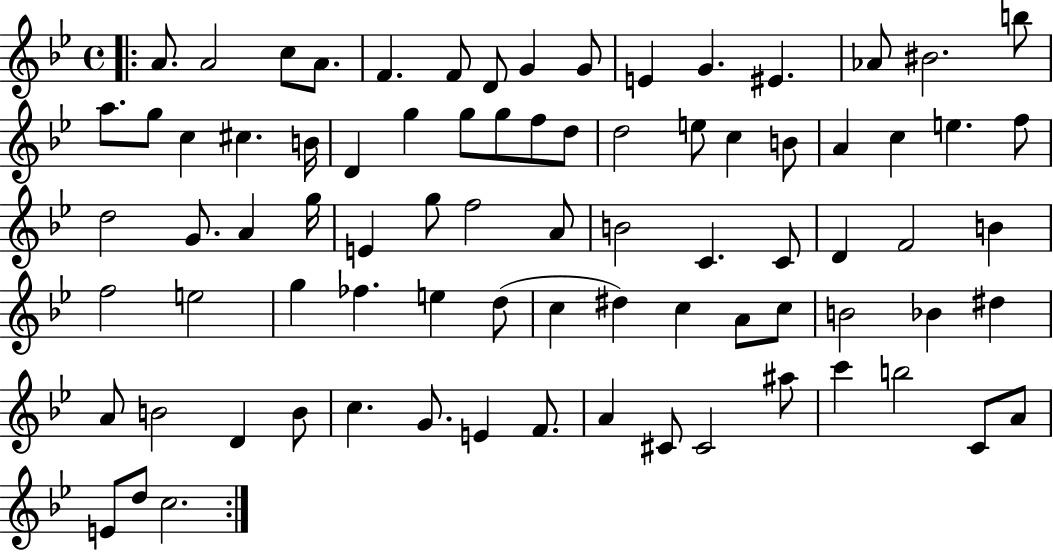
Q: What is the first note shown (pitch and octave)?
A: A4